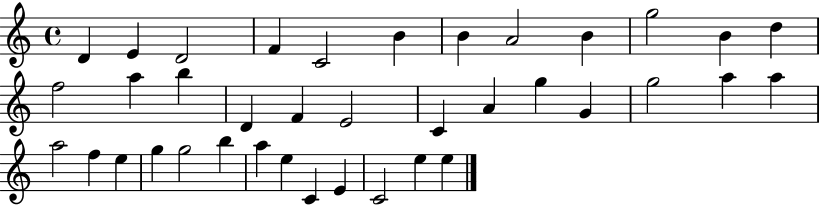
X:1
T:
M:C
L:1/8
K:C
D2 E2 D4 | F2 C4 B2 | B2 A4 B2 | g4 B2 d2 |
f4 a2 b2 | D2 F2 E4 | C2 A2 g2 G2 | g4 a2 a2 |
a4 f2 e2 | g2 g4 b2 | a2 e2 C2 E2 | C4 e2 e2 |]